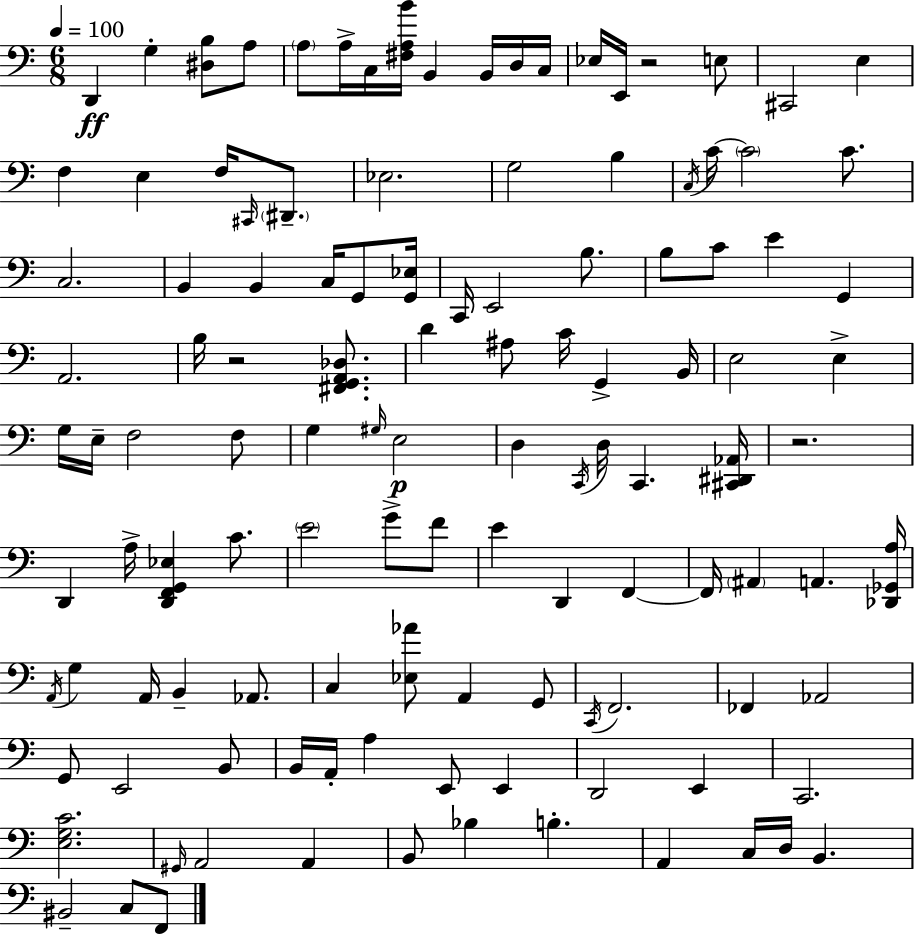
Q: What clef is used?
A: bass